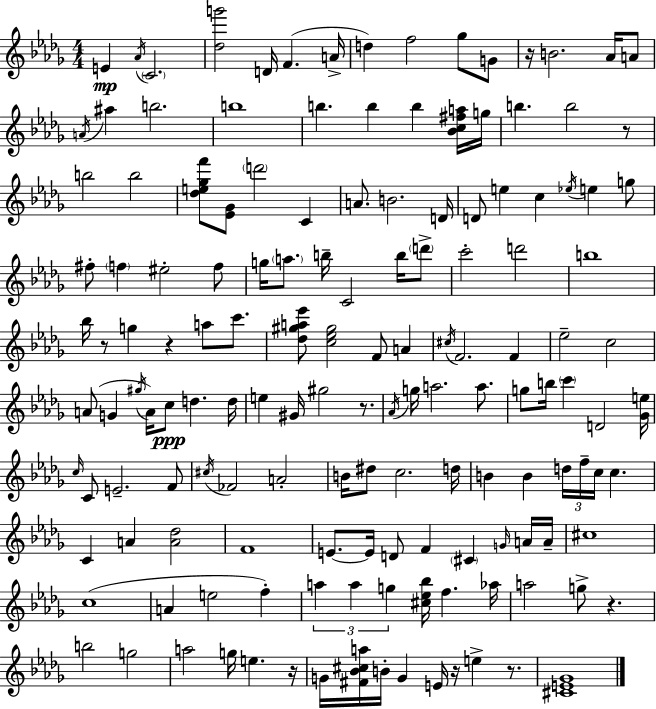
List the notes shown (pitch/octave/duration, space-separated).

E4/q {Ab4/s} C4/h. [Db5,G6]/h D4/s F4/q. A4/s D5/q F5/h Gb5/e G4/e R/s B4/h. Ab4/s A4/e {A4/s} A#5/q B5/h. B5/w B5/q. B5/q B5/q [Bb4,C5,F#5,A5]/s G5/s B5/q. B5/h R/e B5/h B5/h [Db5,E5,Gb5,F6]/e [Eb4,Gb4]/e D6/h C4/q A4/e. B4/h. D4/s D4/e E5/q C5/q {Eb5/s} E5/q G5/e F#5/e F5/q E#5/h F5/e G5/s A5/e. B5/s C4/h B5/s D6/e C6/h D6/h B5/w Bb5/s R/e G5/q R/q A5/e C6/e. [Db5,G#5,A5,Eb6]/e [C5,Eb5,G#5]/h F4/e A4/q {C#5/s} F4/h. F4/q Eb5/h C5/h A4/e G4/q {G#5/s} A4/s C5/e D5/q. D5/s E5/q G#4/s G#5/h R/e. {Ab4/s} G5/s A5/h. A5/e. G5/e B5/s C6/q D4/h [Gb4,E5]/s {C5/s} C4/e E4/h. F4/e {C#5/s} Fb4/h A4/h B4/s D#5/e C5/h. D5/s B4/q B4/q 3(D5/s F5/s C5/s) C5/q. C4/q A4/q [A4,Db5]/h F4/w E4/e. E4/s D4/e F4/q C#4/q {G4/s} A4/s A4/s C#5/w C5/w A4/q E5/h F5/q 3(A5/q A5/q G5/q) [C#5,Eb5,Bb5]/s F5/q. Ab5/s A5/h G5/e R/q. B5/h G5/h A5/h G5/s E5/q. R/s G4/s [F#4,Bb4,C#5,A5]/s B4/s G4/q E4/s R/s E5/q R/e. [C#4,E4,Gb4]/w